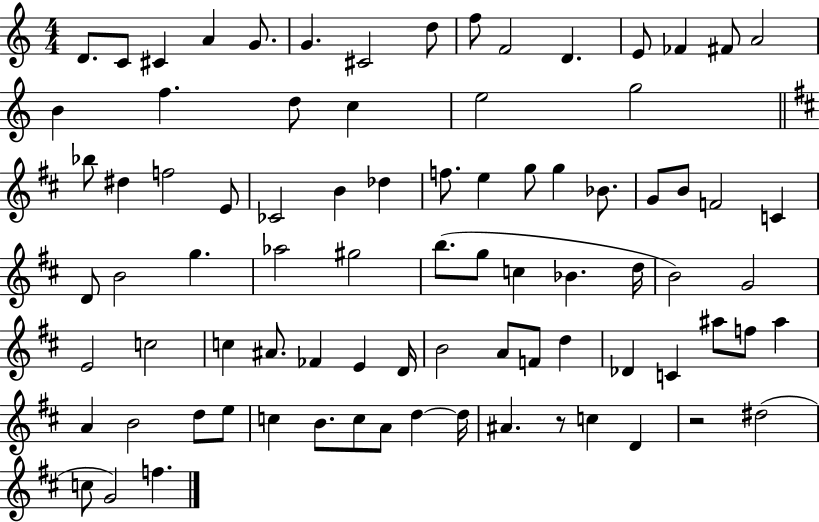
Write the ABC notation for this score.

X:1
T:
M:4/4
L:1/8
K:C
D3/2 C ^C2 A2 G3/2 | G3 ^C4 d | f F4 D3 | E _F2 ^F A4 |
B2 f3 d c2 | e4 g4 ||
K:D
_b ^d2 =f4 E | _C4 B2 _d2 | =f3/2 e2 g g2 _B3/2 | G B =F4 =C2 |
D B4 g3 | _a4 ^g4 | (b3/2 g =c2 _B3 d/2 | B4) G4 |
E4 =c4 | =c2 ^A3/2 _F2 E2 D/2 | B4 A =F d2 | _D2 =C2 ^a =f ^a2 |
A2 B4 d e | =c2 B3/2 =c A d2- d/2 | ^A3 z =c2 D2 | z4 (^d4 |
=c G4) =f3 |]